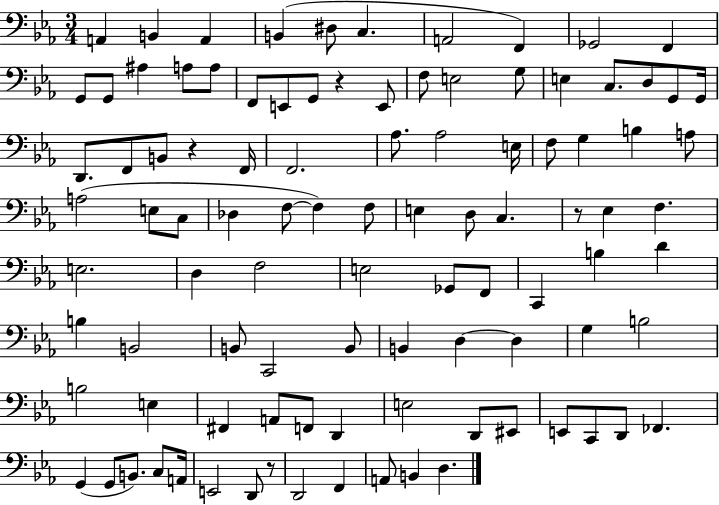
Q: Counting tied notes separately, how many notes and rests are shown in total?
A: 99